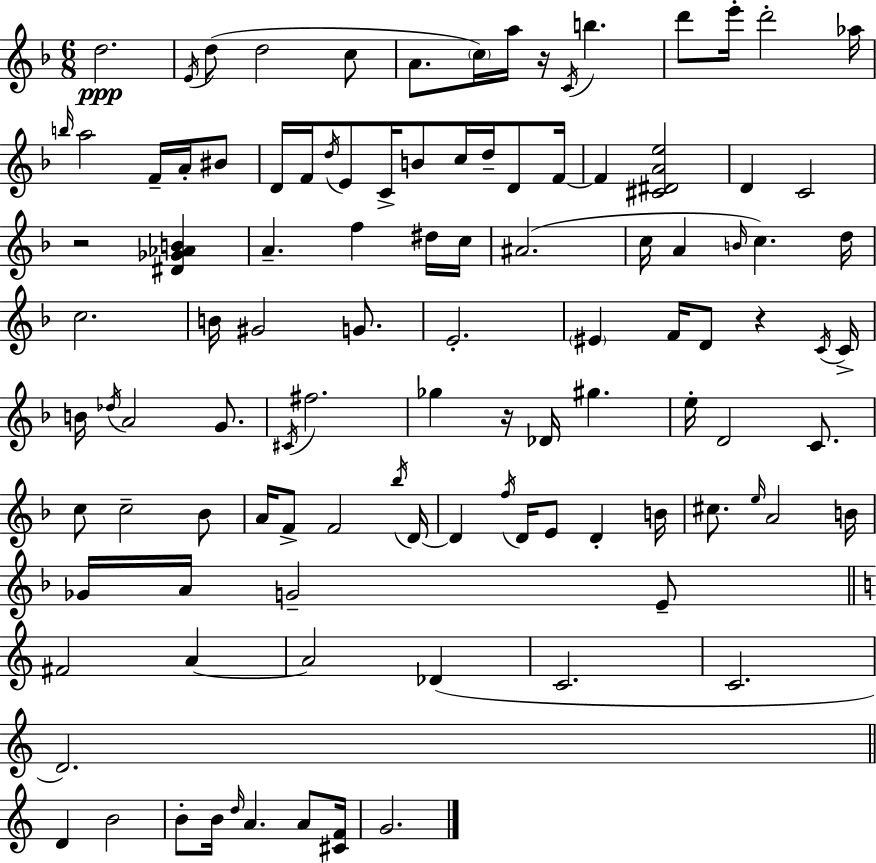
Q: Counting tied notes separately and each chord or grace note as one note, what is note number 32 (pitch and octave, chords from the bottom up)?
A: D4